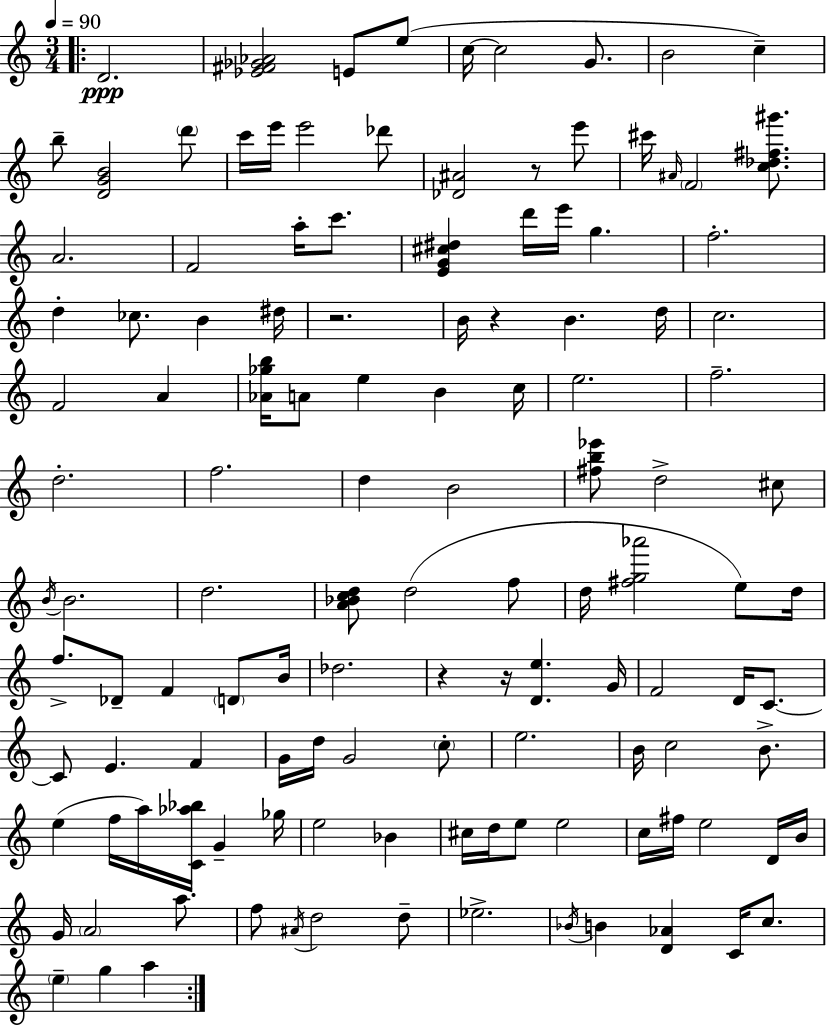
{
  \clef treble
  \numericTimeSignature
  \time 3/4
  \key c \major
  \tempo 4 = 90
  \repeat volta 2 { \bar ".|:" d'2.\ppp | <ees' fis' ges' aes'>2 e'8 e''8( | c''16~ c''2 g'8. | b'2 c''4--) | \break b''8-- <d' g' b'>2 \parenthesize d'''8 | c'''16 e'''16 e'''2 des'''8 | <des' ais'>2 r8 e'''8 | cis'''16 \grace { ais'16 } \parenthesize f'2 <c'' des'' fis'' gis'''>8. | \break a'2. | f'2 a''16-. c'''8. | <e' g' cis'' dis''>4 d'''16 e'''16 g''4. | f''2.-. | \break d''4-. ces''8. b'4 dis''16 | r2. | b'16 r4 b'4. d''16 | c''2. | \break f'2 a'4 | <aes' ges'' b''>16 a'8 e''4 b'4 c''16 | e''2. | f''2.-- | \break d''2.-. | f''2. | d''4 b'2 | <fis'' b'' ees'''>8 d''2-> cis''8 | \break \acciaccatura { b'16 } b'2. | d''2. | <a' bes' c'' d''>8 d''2( f''8 | d''16 <fis'' g'' aes'''>2 e''8) d''16 | \break f''8.-> des'8-- f'4 \parenthesize d'8 b'16 | des''2. | r4 r16 <d' e''>4. g'16 | f'2 d'16 c'8.~ | \break c'8 e'4. f'4 | g'16 d''16 g'2 \parenthesize c''8-. | e''2. | b'16 c''2 b'8.-> | \break e''4( f''16 a''16) <c' aes'' bes''>16 g'4-- ges''16 | e''2 bes'4 | cis''16 d''16 e''8 e''2 | c''16 fis''16 e''2 d'16 b'16 | \break g'16 \parenthesize a'2 a''8. | f''8 \acciaccatura { ais'16 } d''2 d''8-- | ees''2.-> | \acciaccatura { bes'16 } b'4 <d' aes'>4 c'16 c''8. | \break \parenthesize e''4-- g''4 a''4 | }
}